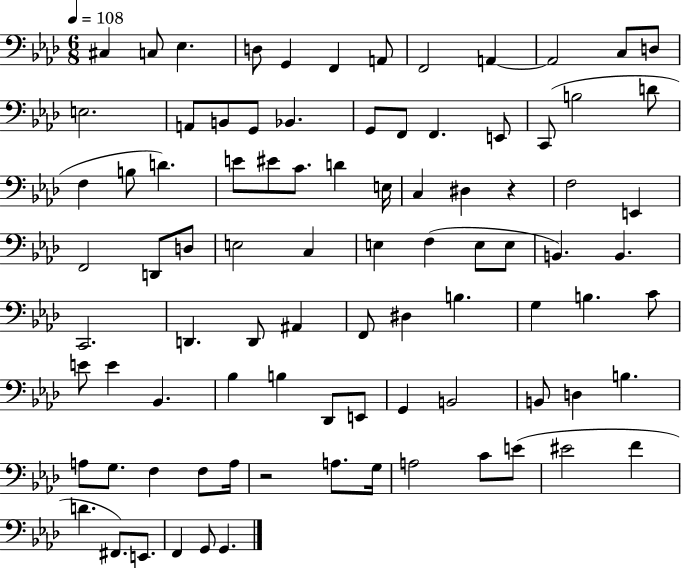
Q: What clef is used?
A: bass